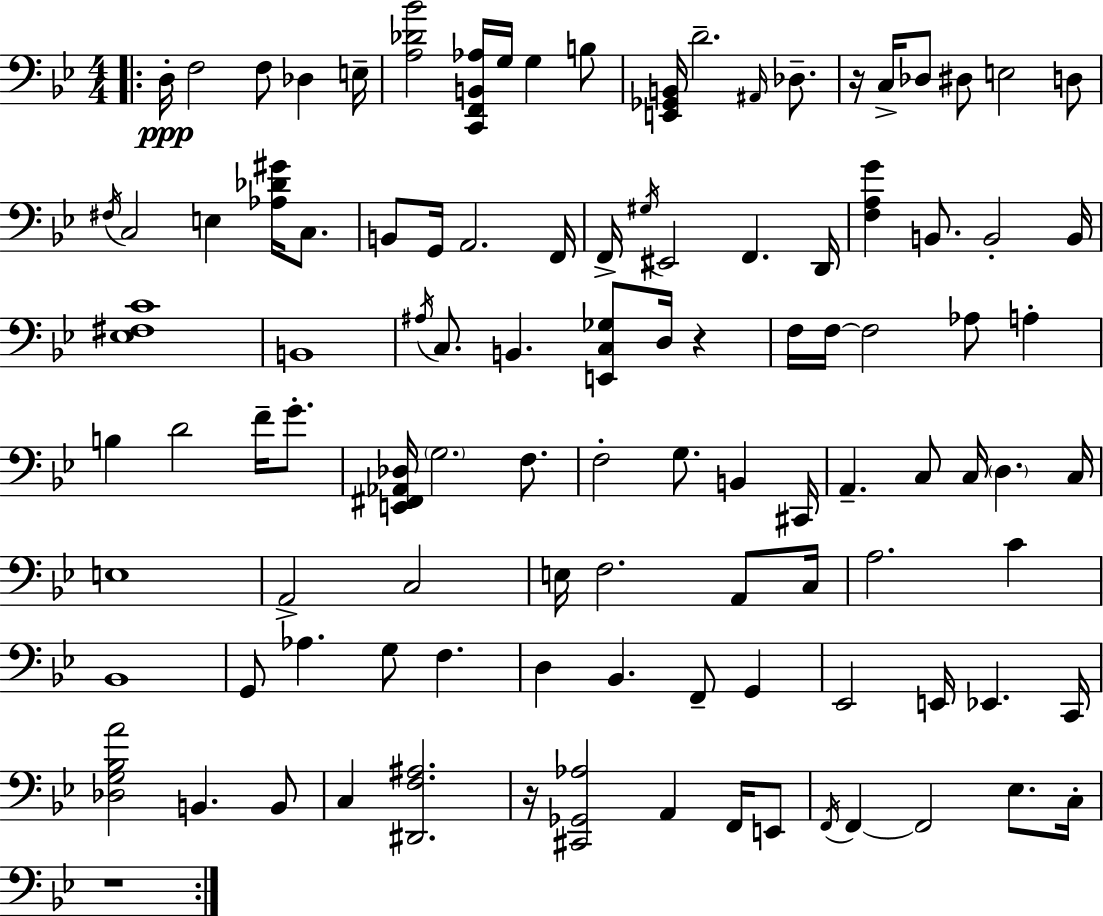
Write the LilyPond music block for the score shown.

{
  \clef bass
  \numericTimeSignature
  \time 4/4
  \key bes \major
  \repeat volta 2 { \bar ".|:" d16-.\ppp f2 f8 des4 e16-- | <a des' bes'>2 <c, f, b, aes>16 g16 g4 b8 | <e, ges, b,>16 d'2.-- \grace { ais,16 } des8.-- | r16 c16-> des8 dis8 e2 d8 | \break \acciaccatura { fis16 } c2 e4 <aes des' gis'>16 c8. | b,8 g,16 a,2. f,16 | f,16-> \acciaccatura { gis16 } eis,2 f,4. d,16 | <f a g'>4 b,8. b,2-. b,16 | \break <ees fis c'>1 | b,1 | \acciaccatura { ais16 } c8. b,4. <e, c ges>8 d16 r4 | f16 f16~ f2 aes8 a4-. | \break b4 d'2 f'16-- g'8.-. | <e, fis, aes, des>16 \parenthesize g2. f8. | f2-. g8. b,4 cis,16 | a,4.-- c8 c16 \parenthesize d4. c16 | \break e1 | a,2-> c2 | e16 f2. a,8 c16 | a2. c'4 | \break bes,1 | g,8 aes4. g8 f4. | d4 bes,4. f,8-- g,4 | ees,2 e,16 ees,4. c,16 | \break <des g bes a'>2 b,4. b,8 | c4 <dis, f ais>2. | r16 <cis, ges, aes>2 a,4 f,16 e,8 | \acciaccatura { f,16 } f,4~ f,2 ees8. c16-. | \break r1 | }
}